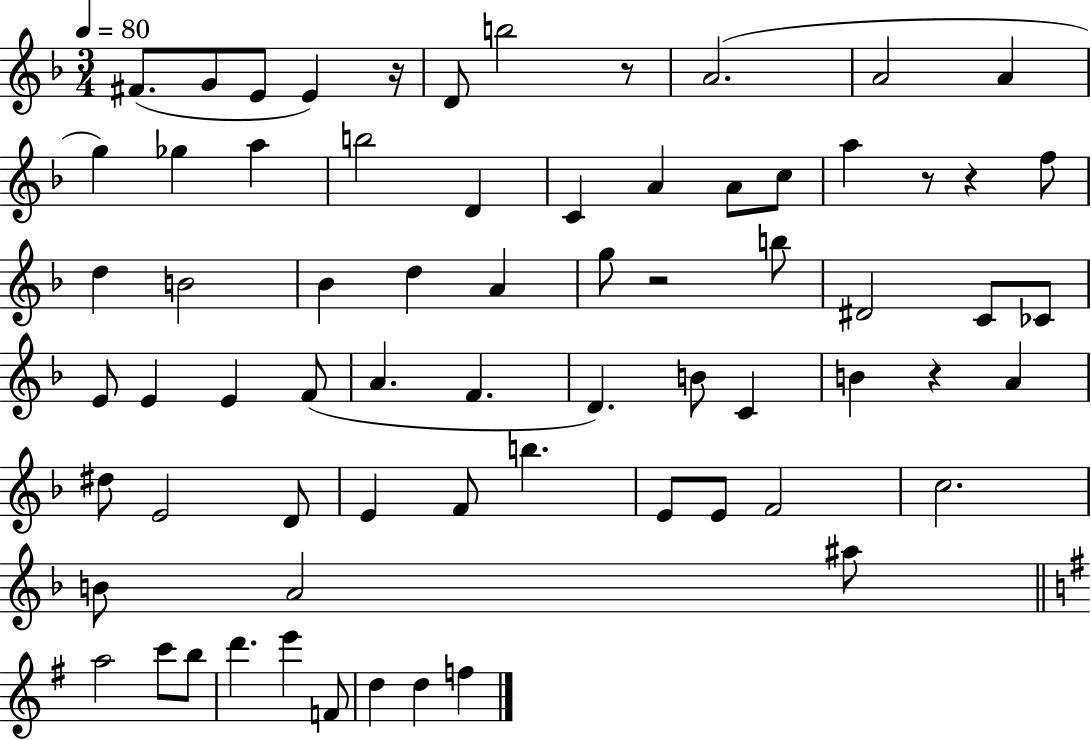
{
  \clef treble
  \numericTimeSignature
  \time 3/4
  \key f \major
  \tempo 4 = 80
  fis'8.( g'8 e'8 e'4) r16 | d'8 b''2 r8 | a'2.( | a'2 a'4 | \break g''4) ges''4 a''4 | b''2 d'4 | c'4 a'4 a'8 c''8 | a''4 r8 r4 f''8 | \break d''4 b'2 | bes'4 d''4 a'4 | g''8 r2 b''8 | dis'2 c'8 ces'8 | \break e'8 e'4 e'4 f'8( | a'4. f'4. | d'4.) b'8 c'4 | b'4 r4 a'4 | \break dis''8 e'2 d'8 | e'4 f'8 b''4. | e'8 e'8 f'2 | c''2. | \break b'8 a'2 ais''8 | \bar "||" \break \key g \major a''2 c'''8 b''8 | d'''4. e'''4 f'8 | d''4 d''4 f''4 | \bar "|."
}